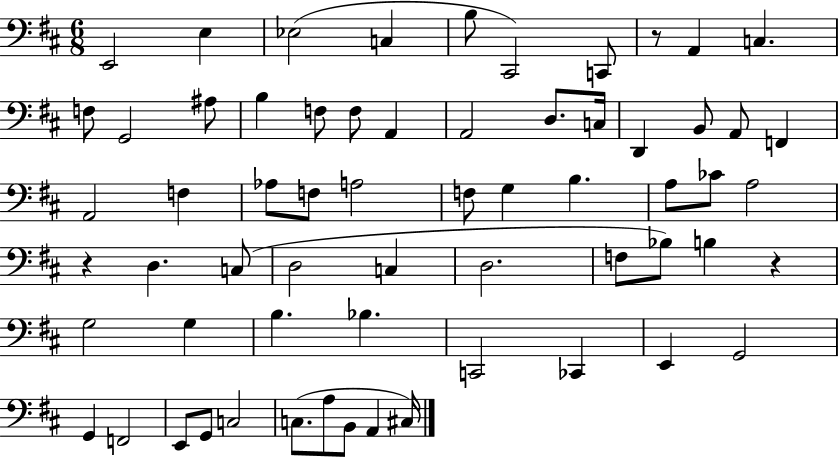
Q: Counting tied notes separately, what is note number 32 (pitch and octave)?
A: A3